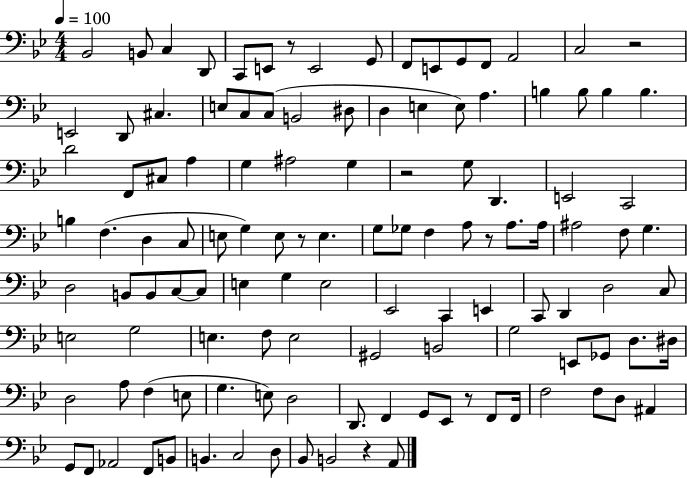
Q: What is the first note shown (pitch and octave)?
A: Bb2